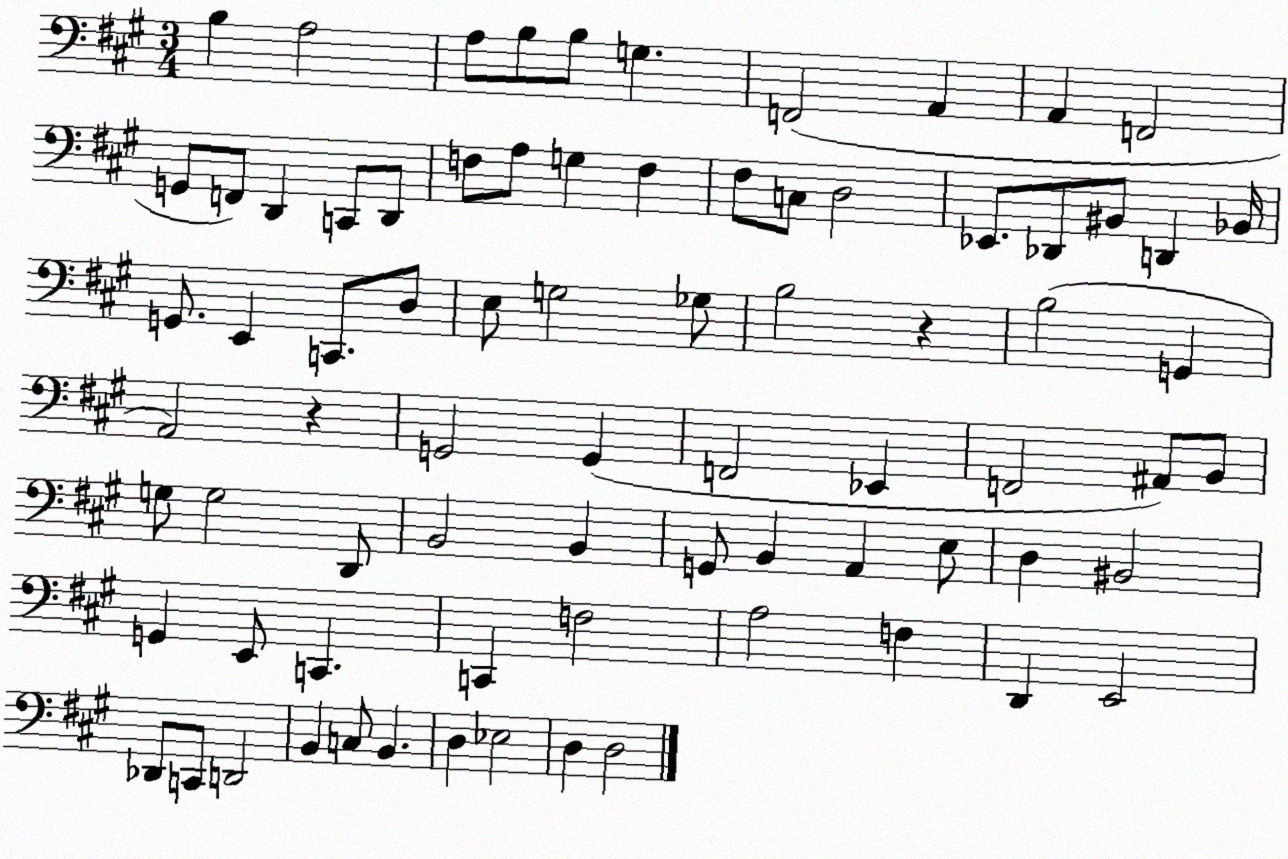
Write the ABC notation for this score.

X:1
T:
M:3/4
L:1/8
K:A clef=bass
B,2 A,4 | A, B, B, =G,3 | (=F,,4 A,,2 | A,,2 =F,,4 |
=G,, =F,,) D,,2 =C,, D,, | =F, A, =G,2 =F,2 | F, =C, D,4 | _E,,3/2 _D,, ^B,, =D,,2 _B,,/2 |
=G,,3/2 E,,2 =C,,3/2 D, | E, =G,4 _G, | B,4 z2 | (B,4 =G,,2 |
A,,4) z2 | =G,,4 (=G,,2 | =F,,4 _E,,2 | =F,,4 ^A,,) B,, |
=G, =G,4 D,, | B,,4 B,,2 | =G,, B,,2 A,,2 E, | D,2 ^B,,4 |
=G,,2 E,, =C,,3 | =C,,2 =F,4 | A,4 =F,2 | D,,2 E,,4 |
_D,, =C,, =D,,4 | B,,2 =C, B,,3 | D,2 _E,4 | D,2 D,4 |]